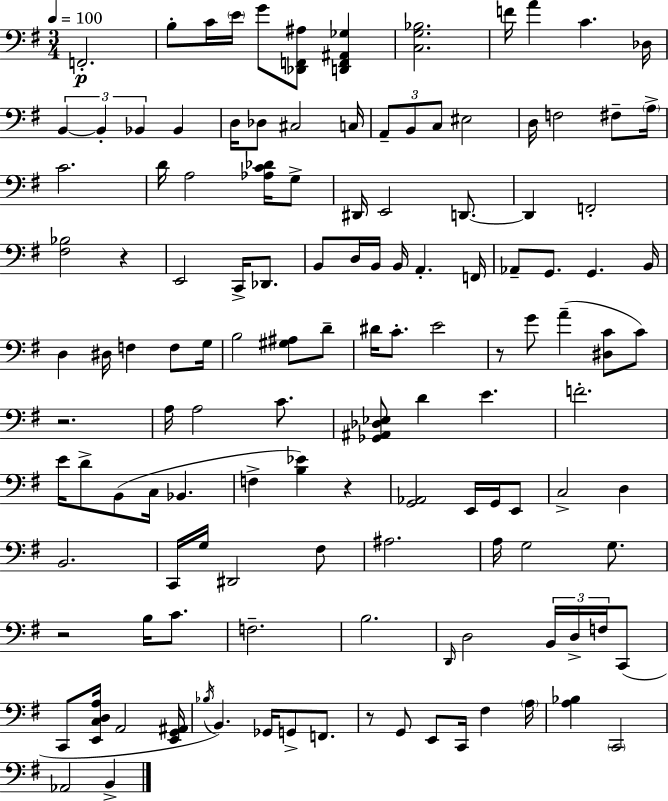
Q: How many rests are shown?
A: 6